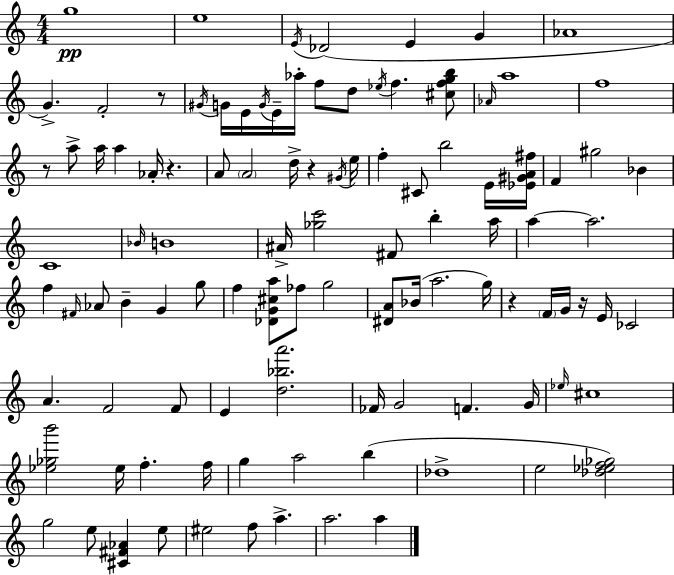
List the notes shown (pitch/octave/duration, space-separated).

G5/w E5/w {E4/s} Db4/h E4/q G4/q Ab4/w G4/q. F4/h R/e {G#4/s} G4/s E4/s {G4/s} E4/s Ab5/s F5/e D5/e {Eb5/s} F5/q. [C#5,F5,G5,B5]/e {Ab4/s} A5/w F5/w R/e A5/e A5/s A5/q Ab4/s R/q. A4/e A4/h D5/s R/q {G#4/s} E5/s F5/q C#4/e B5/h E4/s [Eb4,G#4,A4,F#5]/s F4/q G#5/h Bb4/q C4/w {Bb4/s} B4/w A#4/s [Gb5,C6]/h F#4/e B5/q A5/s A5/q A5/h. F5/q {F#4/s} Ab4/e B4/q G4/q G5/e F5/q [Db4,G4,C#5,A5]/e Fb5/e G5/h [D#4,A4]/e Bb4/s A5/h. G5/s R/q F4/s G4/s R/s E4/s Cb4/h A4/q. F4/h F4/e E4/q [D5,Bb5,A6]/h. Fb4/s G4/h F4/q. G4/s {Eb5/s} C#5/w [Eb5,Gb5,B6]/h Eb5/s F5/q. F5/s G5/q A5/h B5/q Db5/w E5/h [Db5,Eb5,F5,Gb5]/h G5/h E5/e [C#4,F#4,Ab4]/q E5/e E#5/h F5/e A5/q. A5/h. A5/q